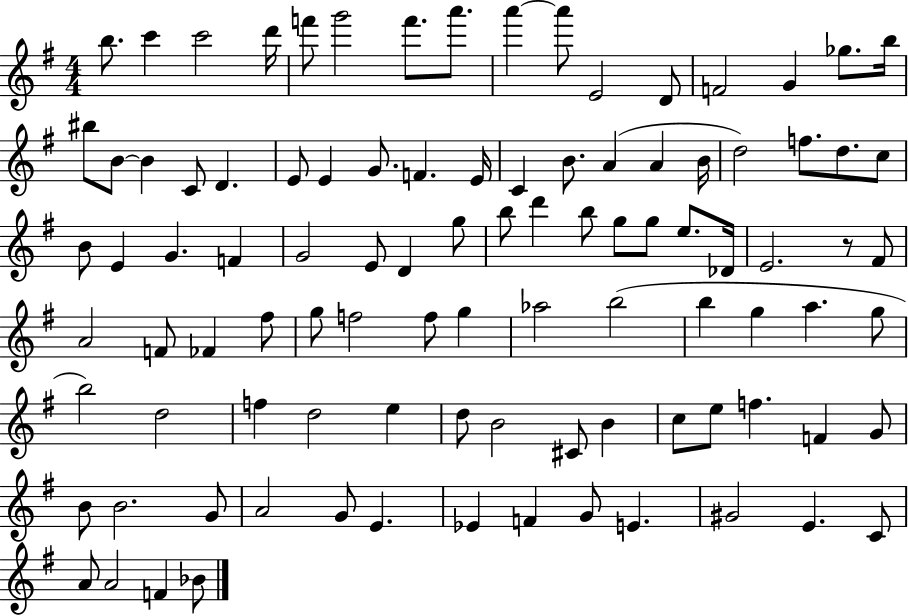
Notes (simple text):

B5/e. C6/q C6/h D6/s F6/e G6/h F6/e. A6/e. A6/q A6/e E4/h D4/e F4/h G4/q Gb5/e. B5/s B#5/e B4/e B4/q C4/e D4/q. E4/e E4/q G4/e. F4/q. E4/s C4/q B4/e. A4/q A4/q B4/s D5/h F5/e. D5/e. C5/e B4/e E4/q G4/q. F4/q G4/h E4/e D4/q G5/e B5/e D6/q B5/e G5/e G5/e E5/e. Db4/s E4/h. R/e F#4/e A4/h F4/e Fb4/q F#5/e G5/e F5/h F5/e G5/q Ab5/h B5/h B5/q G5/q A5/q. G5/e B5/h D5/h F5/q D5/h E5/q D5/e B4/h C#4/e B4/q C5/e E5/e F5/q. F4/q G4/e B4/e B4/h. G4/e A4/h G4/e E4/q. Eb4/q F4/q G4/e E4/q. G#4/h E4/q. C4/e A4/e A4/h F4/q Bb4/e